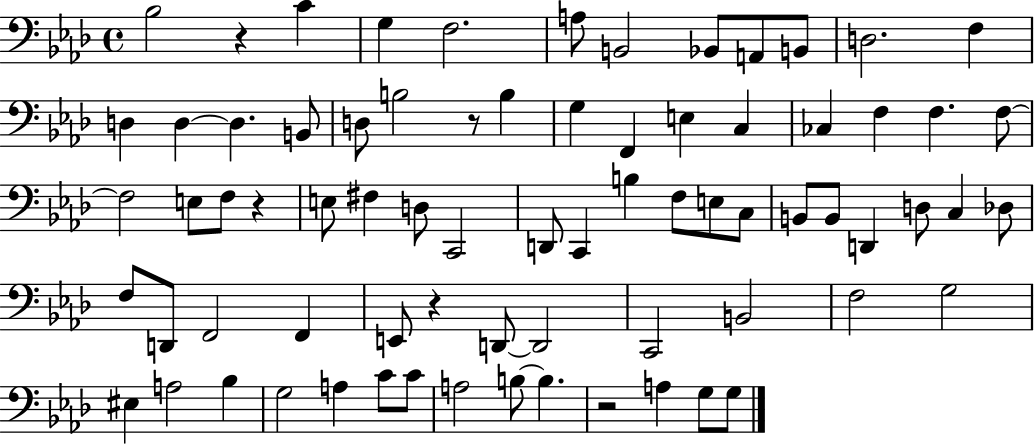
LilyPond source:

{
  \clef bass
  \time 4/4
  \defaultTimeSignature
  \key aes \major
  bes2 r4 c'4 | g4 f2. | a8 b,2 bes,8 a,8 b,8 | d2. f4 | \break d4 d4~ d4. b,8 | d8 b2 r8 b4 | g4 f,4 e4 c4 | ces4 f4 f4. f8~ | \break f2 e8 f8 r4 | e8 fis4 d8 c,2 | d,8 c,4 b4 f8 e8 c8 | b,8 b,8 d,4 d8 c4 des8 | \break f8 d,8 f,2 f,4 | e,8 r4 d,8~ d,2 | c,2 b,2 | f2 g2 | \break eis4 a2 bes4 | g2 a4 c'8 c'8 | a2 b8~ b4. | r2 a4 g8 g8 | \break \bar "|."
}